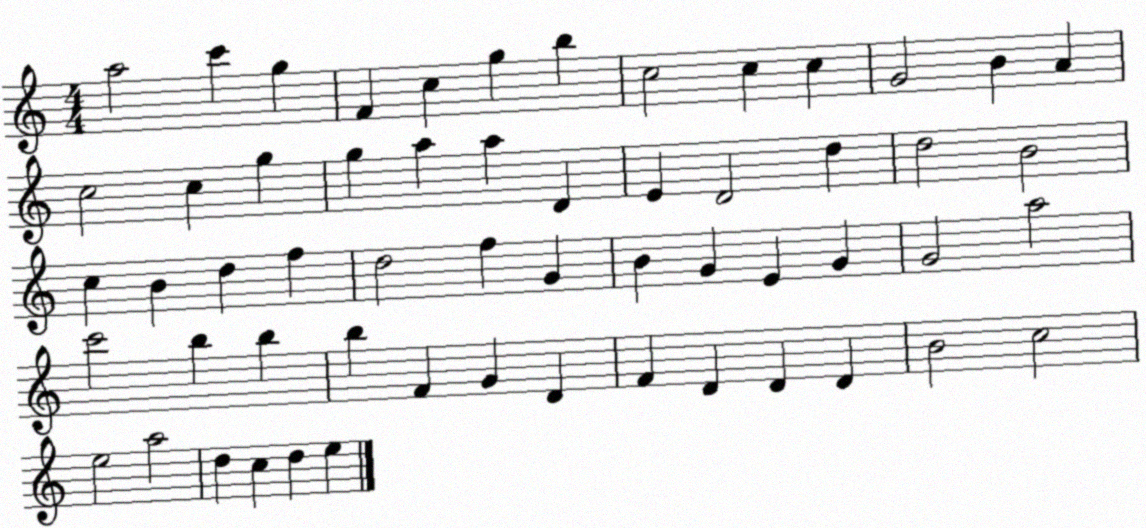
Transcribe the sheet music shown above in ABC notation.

X:1
T:
M:4/4
L:1/8
K:C
a4 c'2 g2 | F2 c2 g2 b2 | c4 c2 c2 | G4 B2 A2 |
c4 c2 g2 | g2 a2 a2 D2 | E2 D4 d2 | d4 B4 |
c2 B2 d2 f2 | d4 f2 G2 | B2 G2 E2 G2 | G4 a4 |
c'4 b2 b2 | b2 F2 G2 D2 | F2 D2 D2 D2 | B4 c4 |
e4 a4 | d2 c2 d2 e2 |]